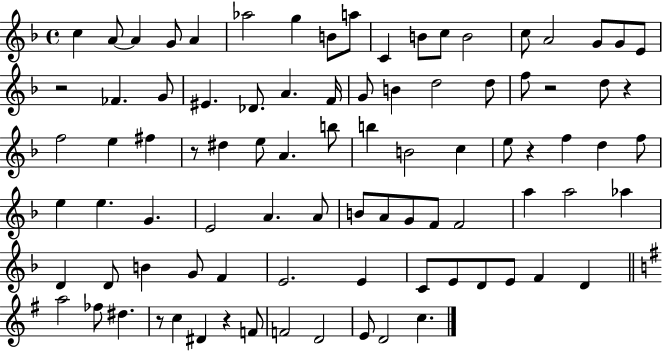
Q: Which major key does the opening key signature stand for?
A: F major